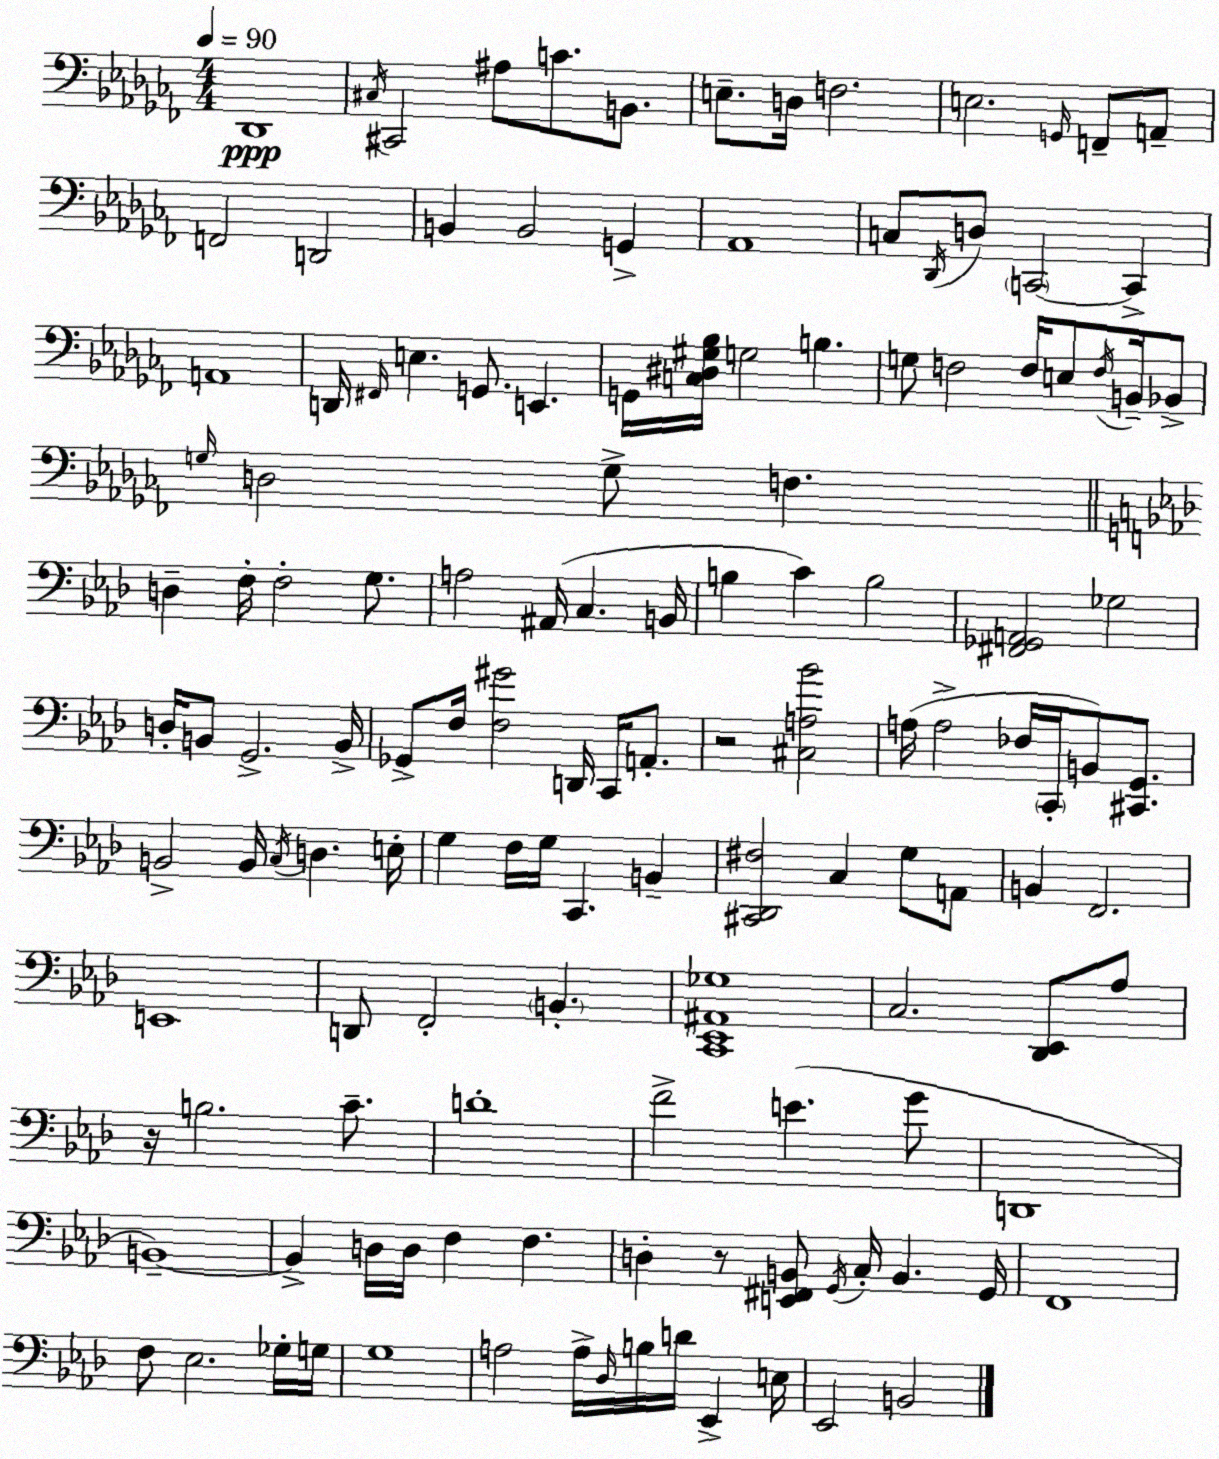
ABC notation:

X:1
T:
M:4/4
L:1/8
Q:1/4=90
K:Abm clef=bass
!ppp!D,,8 | {/^C,/2} ^C,,4 ^A, =C3/2 =B,,3/2 | !tenuto!=E,3/2 =D,/2 =F,6 | =E,6 {=G,,/2} !tenuto!=F,, !tenuto!=A,, |
=F,,4 =D,,4 | =B,,2 =B,,4 !accent!=G,,2 | A,,8 | =C, {/D,,/2} =D, =C,,4- !accent!=C,,2 |
=A,,8 | =D,,/2 {^F,,/2} =E,3 =G,,3/2 =E,,3 | =G,,/2 [=C,^D,^G,B,]/2 =G,4 =B,3 | =G, =F,4 =F,/2 =E, {/=F,/2} !tenuto!=B,,/2 !accent!_B,, |
{=G,/2} =D,4 !accent!=G, =F,3 ||
K:Ab clef=bass
!tenuto!=D,2 .F,/2 .F,4 G,3/2 | =A,4 (^A,,/2 C,3 =B,,/2 | =B,2 C2) =B,4 | [^F,,_G,,=A,,]4 _G,4 |
.=D,/2 =B,, !accent!G,,6 !accent!=B,,/2 | !accent!_G,, F,/2 [F,^G]4 =D,,/2 C,,/2 .=A,,3/2 | z4 [^C,=A,B]4 | (=A,/2 !accent!=A,4 _F,/2 .C,,/2 =B,,) [^C,,G,,]3/2 |
!accent!=B,,4 =B,,/2 {/C,/2} =D,3 .=E,/2 | G,2 F,/2 G,/2 C,,3 !tenuto!=B,,2 | [^C,,D,,^F,]4 =C,2 G, =A,, | =B,,2 F,,6 |
=E,,8 | =D,, .F,,4 .=B,,3 | [C,,E,,^A,,_G,]8 | C,6 [D,,E,,] A, |
z/2 =B,6 !tenuto!C3/2 | .=D8 | !accent!F4 (=E3 G | =D,,8 |
!tenuto!=B,,8-) | !accent!=B,,2 =D,/2 =D,/2 F,2 F,3 | .=D,2 z [=E,,^F,,=B,,] {/G,,/2} .C,/2 =B,,3 G,,/2 | F,,8 |
F, E,6 ._G,/2 =G,/2 | G,8 | =A,4 !accent!=A,/2 {D,/2} =B,/2 =D/2 !accent!E,,2 =E,/2 | E,,4 =B,,4 |]